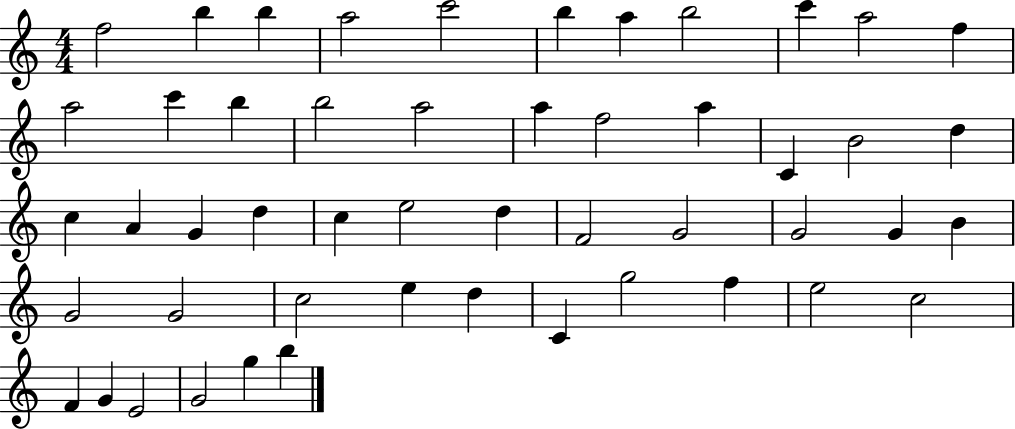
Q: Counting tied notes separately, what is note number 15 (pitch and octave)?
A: B5